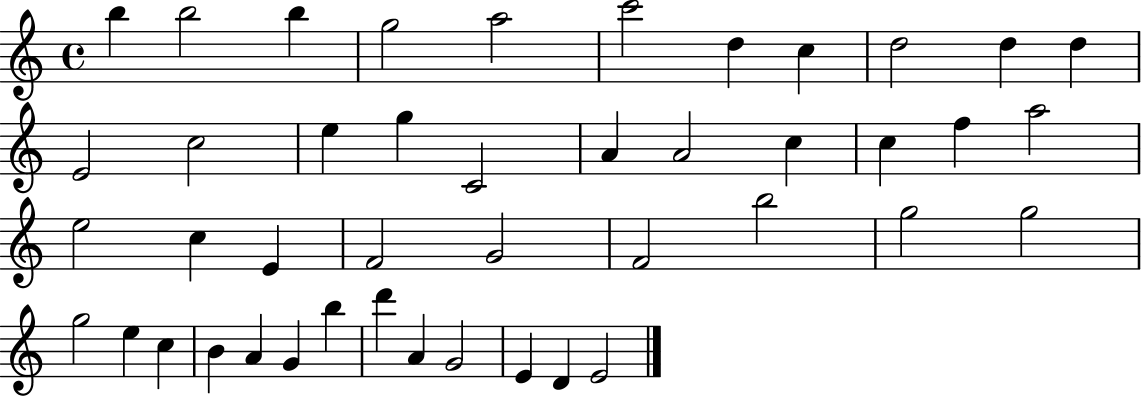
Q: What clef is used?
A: treble